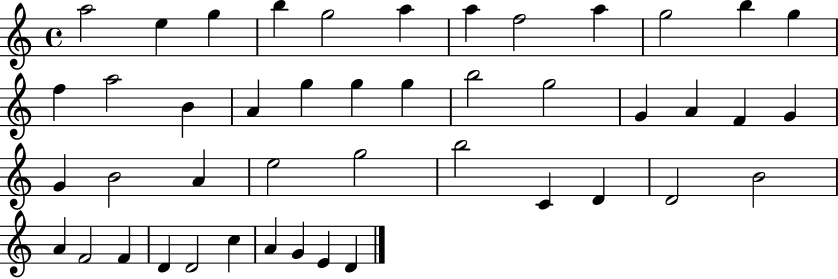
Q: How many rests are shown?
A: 0